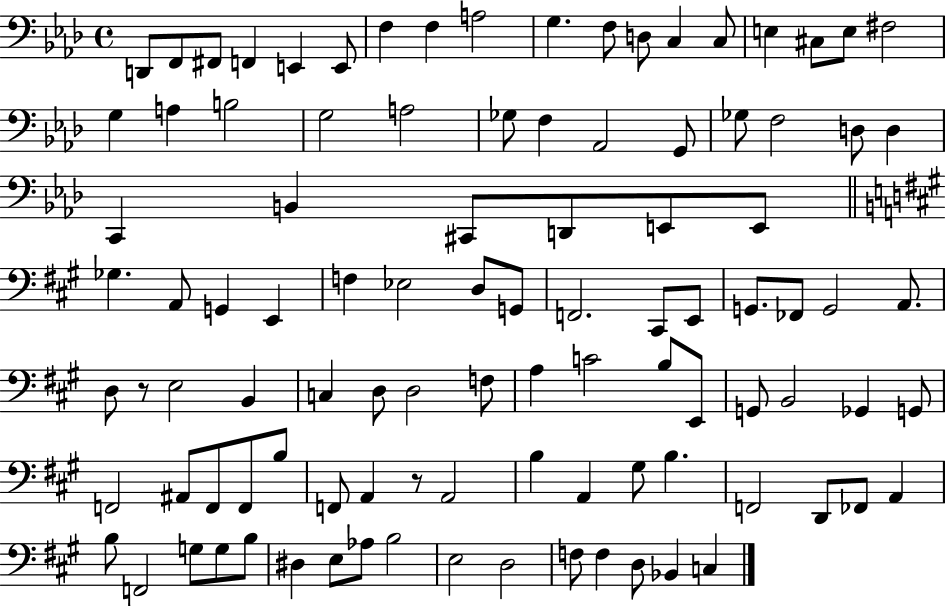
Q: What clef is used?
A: bass